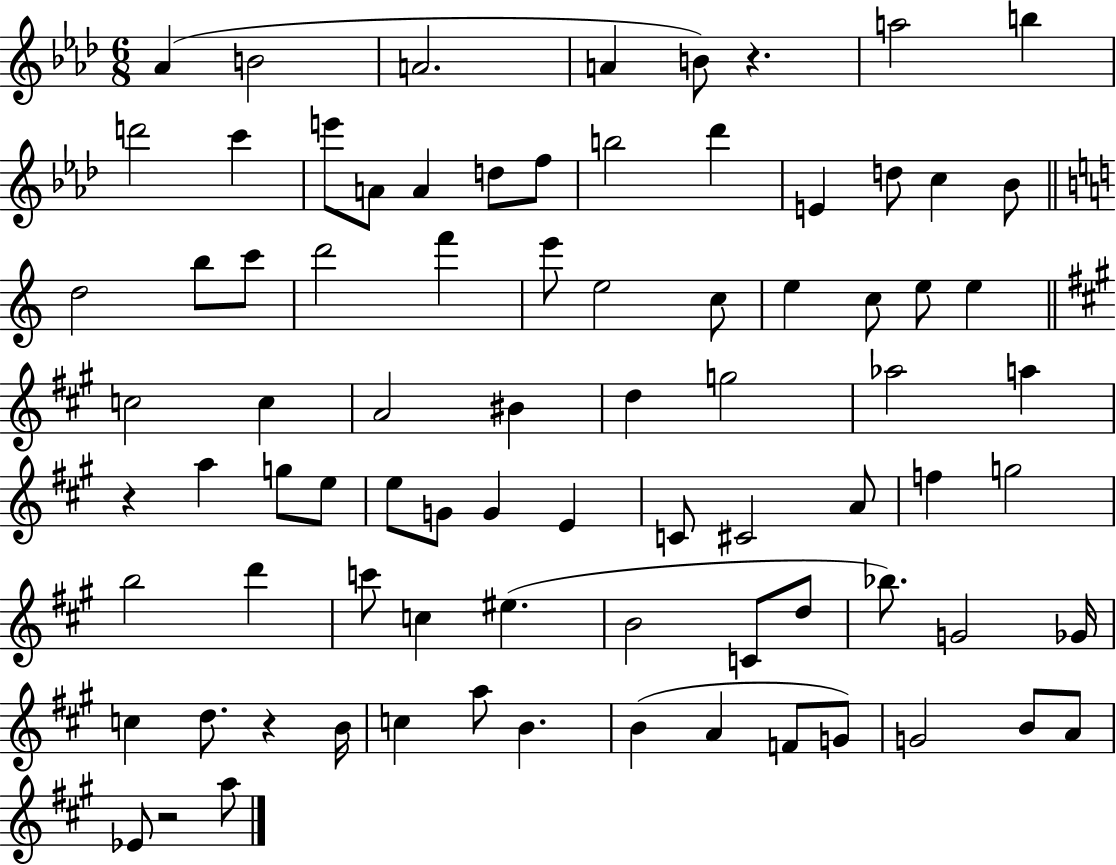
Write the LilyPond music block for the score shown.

{
  \clef treble
  \numericTimeSignature
  \time 6/8
  \key aes \major
  aes'4( b'2 | a'2. | a'4 b'8) r4. | a''2 b''4 | \break d'''2 c'''4 | e'''8 a'8 a'4 d''8 f''8 | b''2 des'''4 | e'4 d''8 c''4 bes'8 | \break \bar "||" \break \key a \minor d''2 b''8 c'''8 | d'''2 f'''4 | e'''8 e''2 c''8 | e''4 c''8 e''8 e''4 | \break \bar "||" \break \key a \major c''2 c''4 | a'2 bis'4 | d''4 g''2 | aes''2 a''4 | \break r4 a''4 g''8 e''8 | e''8 g'8 g'4 e'4 | c'8 cis'2 a'8 | f''4 g''2 | \break b''2 d'''4 | c'''8 c''4 eis''4.( | b'2 c'8 d''8 | bes''8.) g'2 ges'16 | \break c''4 d''8. r4 b'16 | c''4 a''8 b'4. | b'4( a'4 f'8 g'8) | g'2 b'8 a'8 | \break ees'8 r2 a''8 | \bar "|."
}